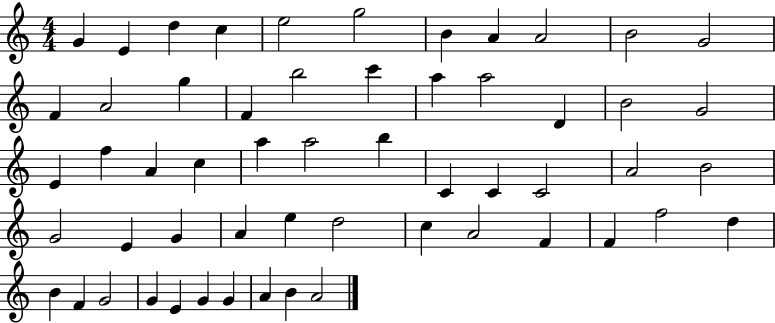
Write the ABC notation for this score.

X:1
T:
M:4/4
L:1/8
K:C
G2 E2 d2 c2 | e4 g4 | B2 A2 A4 | B4 G4 |
F2 A4 g2 | F2 b4 c'2 | a2 a4 D2 | B4 G4 |
E2 f2 A2 c2 | a2 a4 b2 | C2 C2 C4 | A4 B4 |
G4 E2 G2 | A2 e2 d4 | c2 A4 F2 | F2 f4 d2 |
B2 F2 G4 | G2 E2 G2 G2 | A2 B2 A4 |]